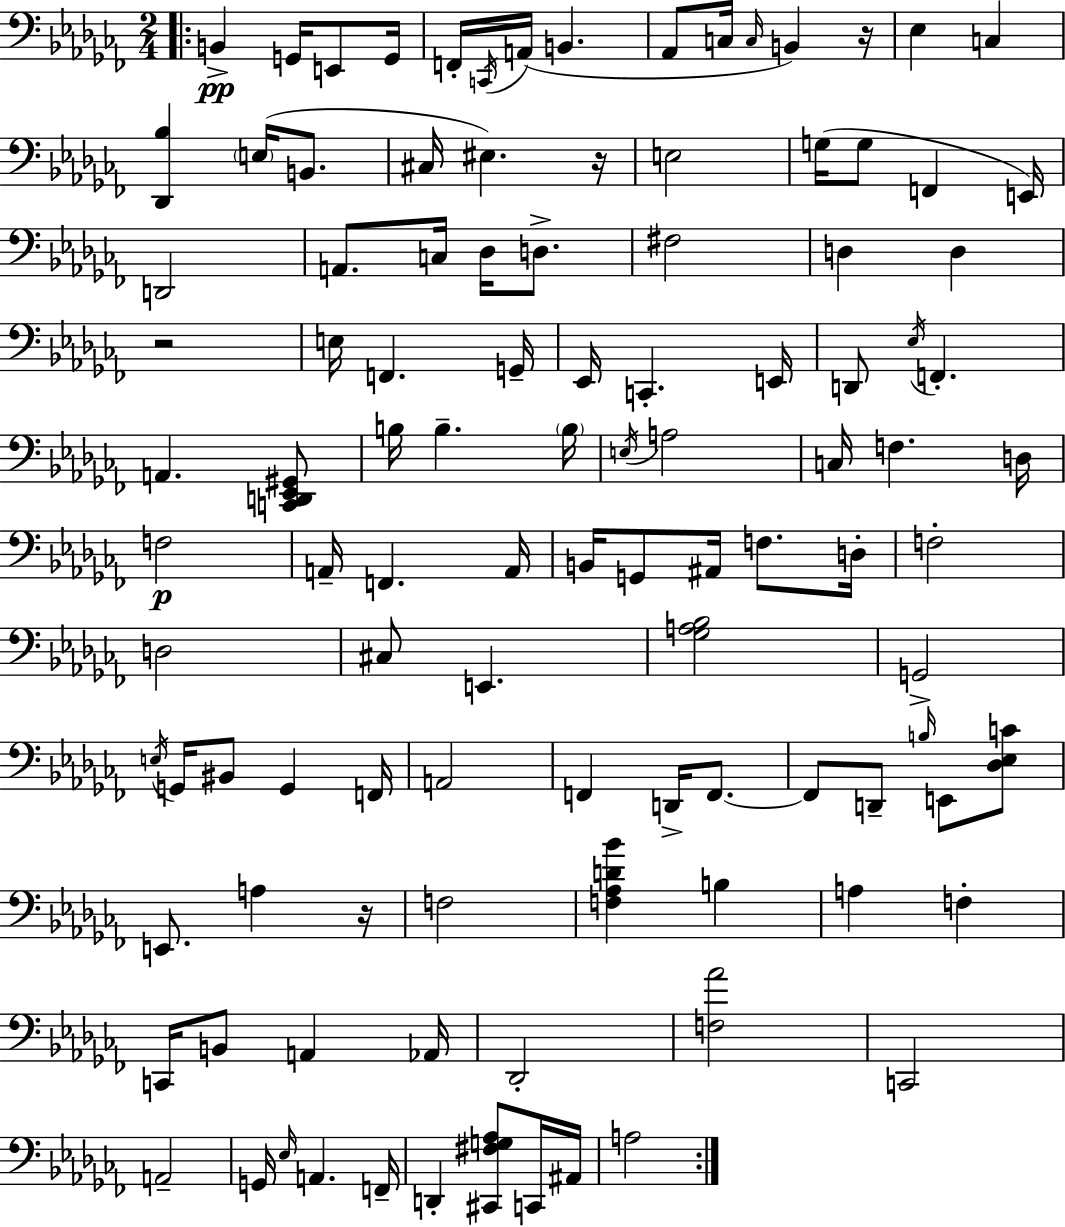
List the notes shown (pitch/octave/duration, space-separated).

B2/q G2/s E2/e G2/s F2/s {C2/s} A2/s B2/q. Ab2/e C3/s {C3/s} B2/q R/s Eb3/q C3/q [Db2,Bb3]/q E3/s B2/e. C#3/s E#3/q. R/s E3/h G3/s G3/e F2/q E2/s D2/h A2/e. C3/s Db3/s D3/e. F#3/h D3/q D3/q R/h E3/s F2/q. G2/s Eb2/s C2/q. E2/s D2/e {Eb3/s} F2/q. A2/q. [C2,D2,Eb2,G#2]/e B3/s B3/q. B3/s {E3/s} A3/h C3/s F3/q. D3/s F3/h A2/s F2/q. A2/s B2/s G2/e A#2/s F3/e. D3/s F3/h D3/h C#3/e E2/q. [Gb3,A3,Bb3]/h G2/h {E3/s} G2/s B#2/e G2/q F2/s A2/h F2/q D2/s F2/e. F2/e D2/e {B3/s} E2/e [Db3,Eb3,C4]/e E2/e. A3/q R/s F3/h [F3,Ab3,D4,Bb4]/q B3/q A3/q F3/q C2/s B2/e A2/q Ab2/s Db2/h [F3,Ab4]/h C2/h A2/h G2/s {Eb3/s} A2/q. F2/s D2/q [C#2,F#3,G3,Ab3]/e C2/s A#2/s A3/h